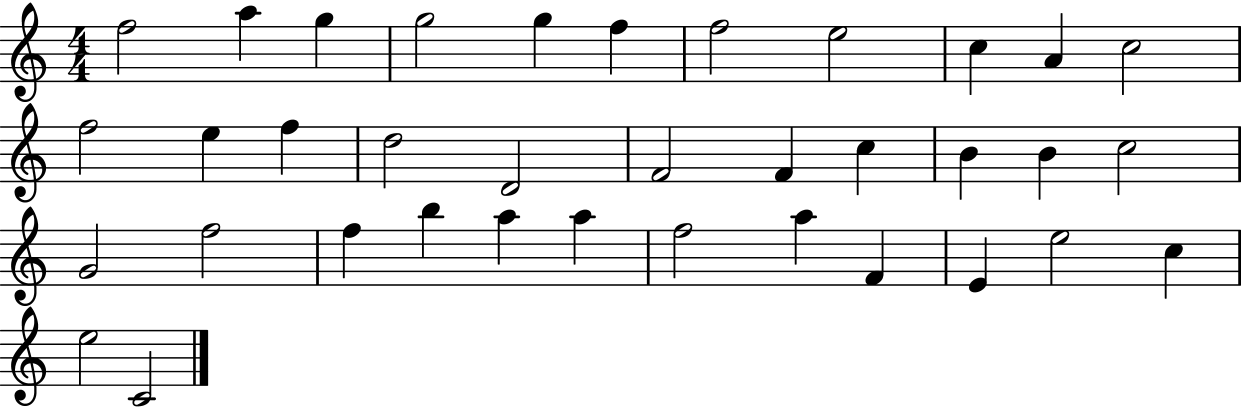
F5/h A5/q G5/q G5/h G5/q F5/q F5/h E5/h C5/q A4/q C5/h F5/h E5/q F5/q D5/h D4/h F4/h F4/q C5/q B4/q B4/q C5/h G4/h F5/h F5/q B5/q A5/q A5/q F5/h A5/q F4/q E4/q E5/h C5/q E5/h C4/h